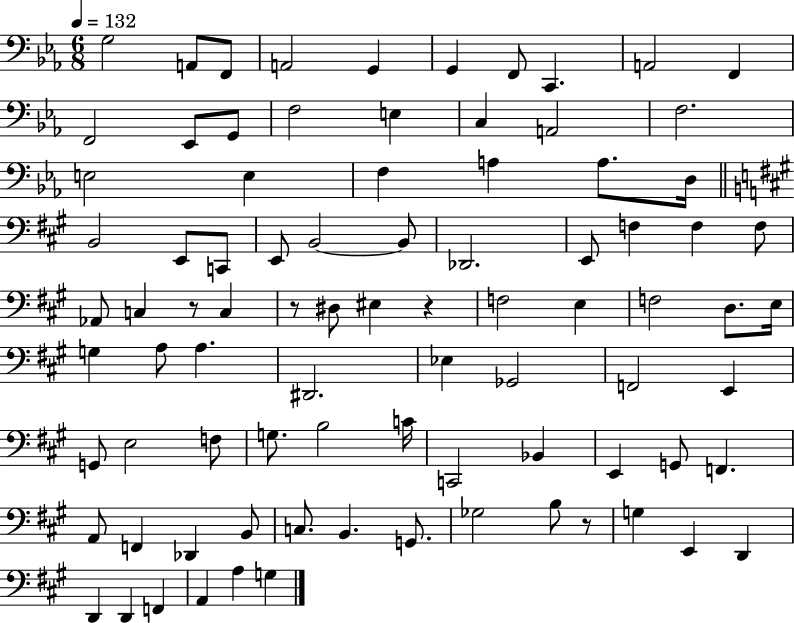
{
  \clef bass
  \numericTimeSignature
  \time 6/8
  \key ees \major
  \tempo 4 = 132
  g2 a,8 f,8 | a,2 g,4 | g,4 f,8 c,4. | a,2 f,4 | \break f,2 ees,8 g,8 | f2 e4 | c4 a,2 | f2. | \break e2 e4 | f4 a4 a8. d16 | \bar "||" \break \key a \major b,2 e,8 c,8 | e,8 b,2~ b,8 | des,2. | e,8 f4 f4 f8 | \break aes,8 c4 r8 c4 | r8 dis8 eis4 r4 | f2 e4 | f2 d8. e16 | \break g4 a8 a4. | dis,2. | ees4 ges,2 | f,2 e,4 | \break g,8 e2 f8 | g8. b2 c'16 | c,2 bes,4 | e,4 g,8 f,4. | \break a,8 f,4 des,4 b,8 | c8. b,4. g,8. | ges2 b8 r8 | g4 e,4 d,4 | \break d,4 d,4 f,4 | a,4 a4 g4 | \bar "|."
}